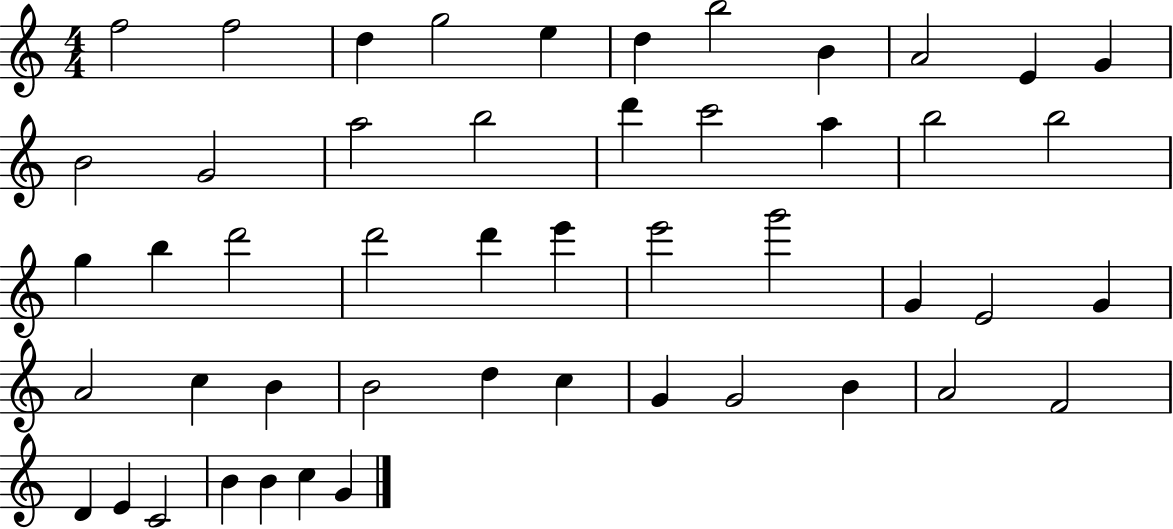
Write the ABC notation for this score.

X:1
T:
M:4/4
L:1/8
K:C
f4 f4 | d2 g4 e2 | d2 b4 B2 | A4 E2 G2 |
B4 G4 | a4 b4 | d'2 c'4 a2 | b4 b4 |
g2 b2 d'4 | d'4 d'2 e'2 | e'4 g'4 | G2 E4 G2 |
A4 c2 B2 | B4 d2 c2 | G2 G4 B2 | A4 F4 |
D2 E2 C4 | B2 B2 c2 G2 |]